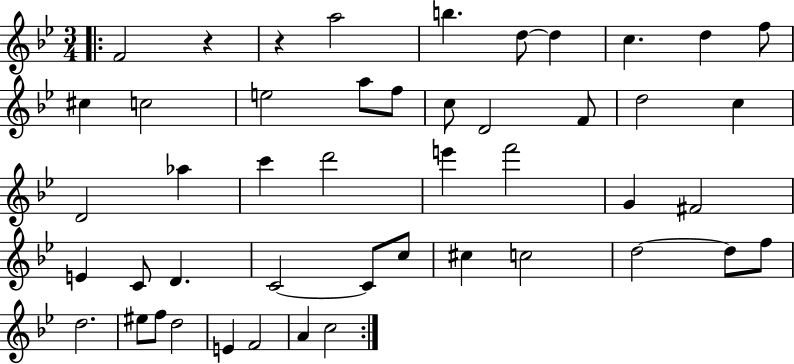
F4/h R/q R/q A5/h B5/q. D5/e D5/q C5/q. D5/q F5/e C#5/q C5/h E5/h A5/e F5/e C5/e D4/h F4/e D5/h C5/q D4/h Ab5/q C6/q D6/h E6/q F6/h G4/q F#4/h E4/q C4/e D4/q. C4/h C4/e C5/e C#5/q C5/h D5/h D5/e F5/e D5/h. E#5/e F5/e D5/h E4/q F4/h A4/q C5/h